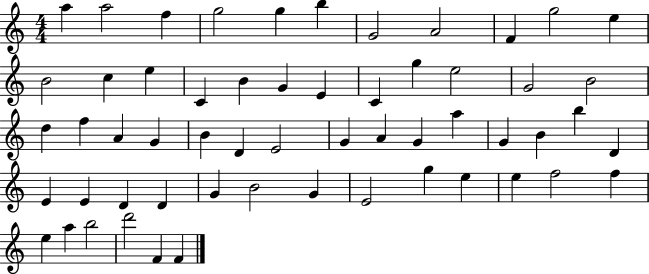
A5/q A5/h F5/q G5/h G5/q B5/q G4/h A4/h F4/q G5/h E5/q B4/h C5/q E5/q C4/q B4/q G4/q E4/q C4/q G5/q E5/h G4/h B4/h D5/q F5/q A4/q G4/q B4/q D4/q E4/h G4/q A4/q G4/q A5/q G4/q B4/q B5/q D4/q E4/q E4/q D4/q D4/q G4/q B4/h G4/q E4/h G5/q E5/q E5/q F5/h F5/q E5/q A5/q B5/h D6/h F4/q F4/q